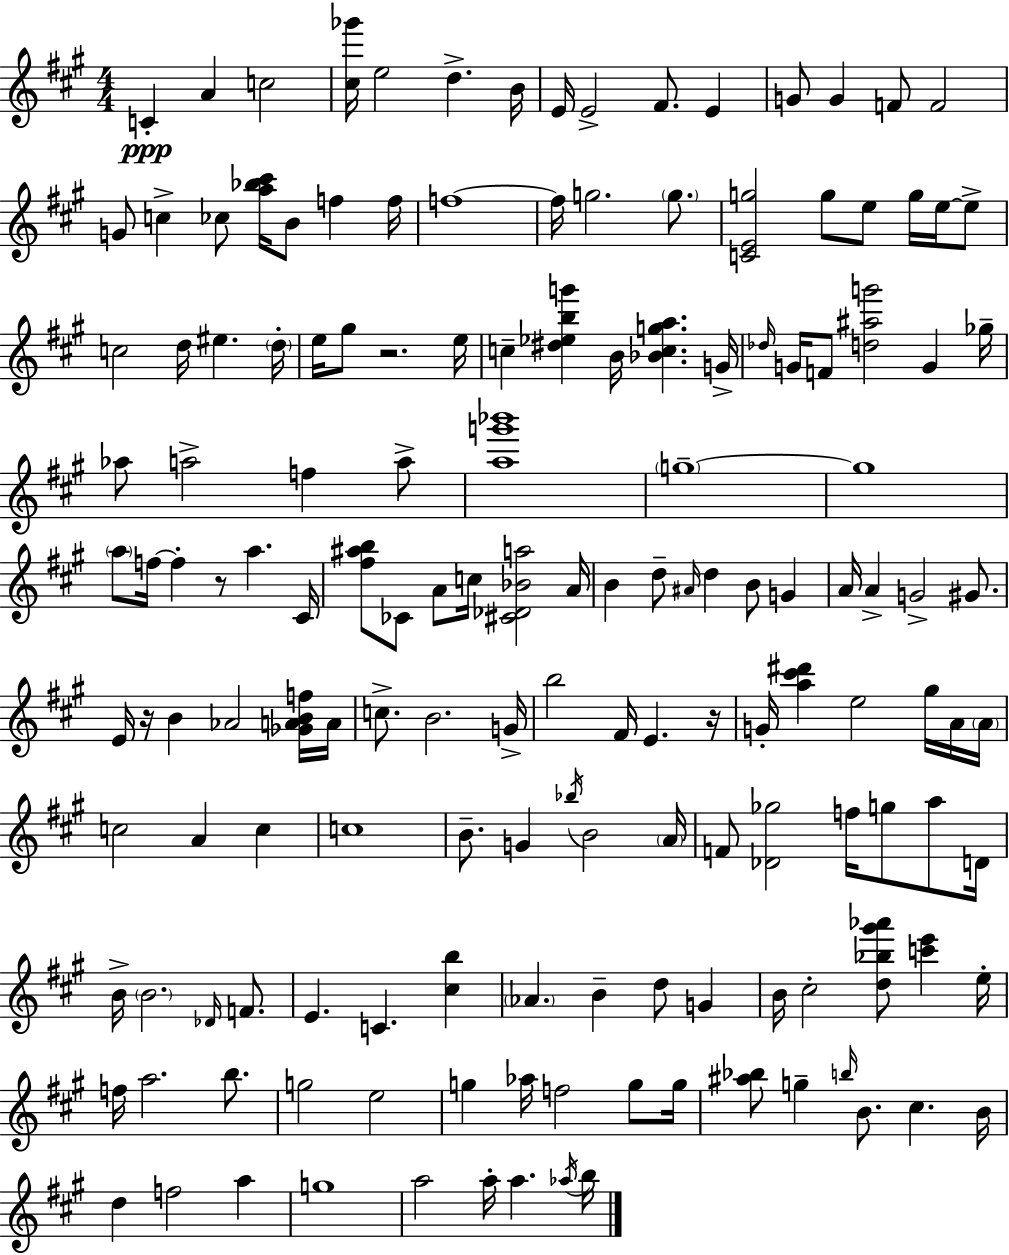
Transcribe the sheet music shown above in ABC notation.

X:1
T:
M:4/4
L:1/8
K:A
!ppp!.=C2 A2 =c4 | [c_g']/2 e4 !accent!d3 B/2 | E/2 !accent!E4 F3/2 E2 | =G =G2 =F =F4 |
=G !accent!=c2 _c [a_b^c']/2 =B =f2 =f/2 | =f8- | =f/2 =g6 =g3/2 | [=CE=g]4 =g e =g/2 e/2- !accent!e |
=c4 d/2 ^e3 .d/2 | e/2 g z6 e/2 | !tenuto!=c2 [^d_eb=g']2 B/2 [_B=c=ga]3 !accent!=G/2 | {_d/2} =G/2 =F [=d^a=g']4 =G2 !tenuto!_g/2 |
_a !accent!=a4 =f2 !accent!=a | [a=g'_b']8 | !tenuto!=g8- | =g8 |
a =f/2- .=f2 z a3 C/2 | [f^ab] _C =A =c/2 [^C_D_B=a]4 =A/2 | B2 !tenuto!d {^A/2} d2 B =G2 | A/2 !accent!A2 !accent!=G4 ^G3/2 |
E/2 z/2 B2 _A4 [_G=AB=f]/2 =A/2 | !accent!=c3/2 B6 !accent!=G/2 | b4 F/2 E3 z/2 | .=G/2 [ac'^d']2 e4 ^g/2 A/2 A/2 |
=c4 A2 =c2 | =c8 | !tenuto!B3/2 =G2 {/_b/2} =B4 A/2 | =F [_D_g]4 =f/2 =g a =D/2 |
!accent!B/2 B6 {_D/2} =F3/2 | E3 =C3 [^cb]2 | _A3 !tenuto!B2 d =G2 | B/2 .c4 [d_bg'_a'] [=c'e']2 .e/2 |
=f/2 a6 b3/2 | =g4 e4 | =g2 _a/2 =f4 =g =g/2 | [^a_b] !tenuto!=g2 {=b/2} =B3/2 c3 =B/2 |
d2 =f4 a2 | =g8 | a4 .a/2 a3 {/_a/2} b/2 |]